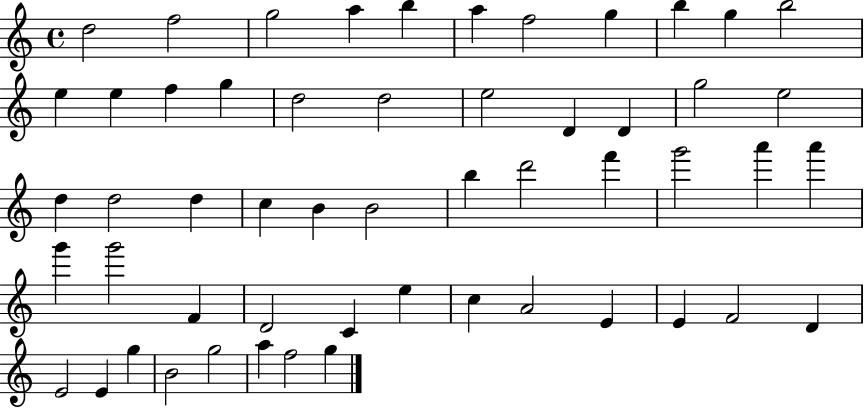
X:1
T:
M:C
L:1/8
K:C
d4 f4 | g4 a2 b2 | a2 f4 g2 | b2 g2 b4 |
e2 e2 f2 g2 | d4 d4 | e4 D2 D2 | g4 e4 |
d2 d4 d2 | c2 B2 B4 | b2 d'4 f'2 | g'4 a'2 a'2 |
g'2 g'4 F2 | D4 C2 e2 | c2 A4 E2 | E2 F4 D2 |
E4 E2 g2 | B4 g4 | a2 f4 g2 |]